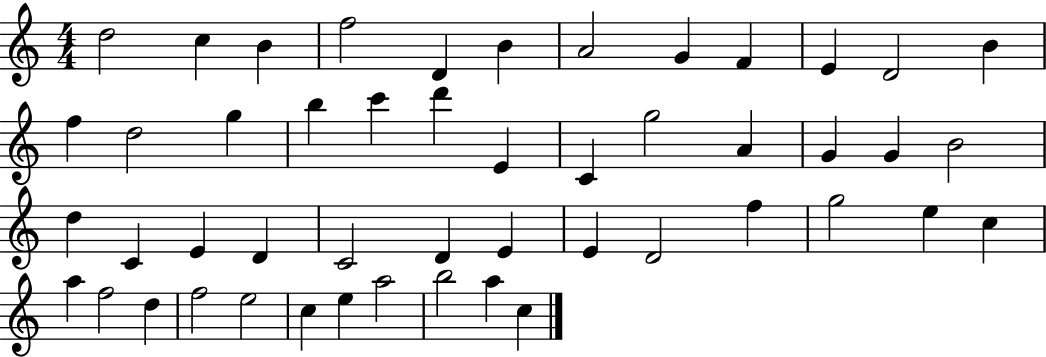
X:1
T:
M:4/4
L:1/8
K:C
d4 c2 B2 | f4 D2 B2 | A4 G2 F2 | E2 D4 B2 |
f2 d4 g2 | b2 c'2 d'2 E2 | C2 g4 A2 | G2 G2 B4 |
d2 C2 E2 D2 | C4 D2 E2 | E2 D4 f2 | g4 e2 c2 |
a2 f4 d2 | f4 e4 | c2 e2 a4 | b4 a2 c2 |]